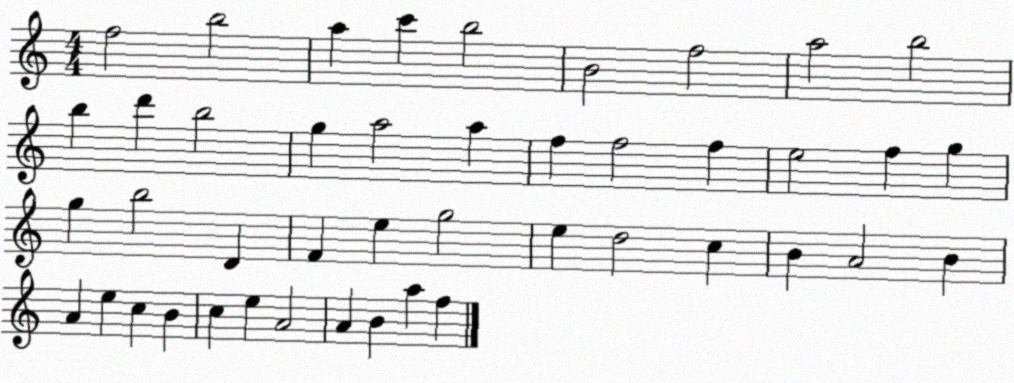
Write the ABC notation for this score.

X:1
T:
M:4/4
L:1/8
K:C
f4 b4 | a2 c'2 b4 | B4 f4 | a4 b4 |
b2 d'2 b4 | g2 a4 a2 | f2 f4 f2 | e4 f2 g2 |
g2 b4 D2 | F2 e2 g4 | e2 d4 c2 | B2 A4 B2 |
A2 e2 c2 B2 | c2 e2 A4 | A2 B2 a2 f2 |]